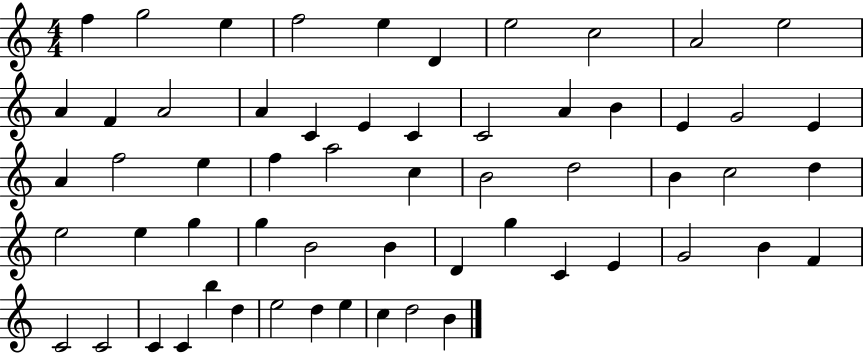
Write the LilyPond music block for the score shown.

{
  \clef treble
  \numericTimeSignature
  \time 4/4
  \key c \major
  f''4 g''2 e''4 | f''2 e''4 d'4 | e''2 c''2 | a'2 e''2 | \break a'4 f'4 a'2 | a'4 c'4 e'4 c'4 | c'2 a'4 b'4 | e'4 g'2 e'4 | \break a'4 f''2 e''4 | f''4 a''2 c''4 | b'2 d''2 | b'4 c''2 d''4 | \break e''2 e''4 g''4 | g''4 b'2 b'4 | d'4 g''4 c'4 e'4 | g'2 b'4 f'4 | \break c'2 c'2 | c'4 c'4 b''4 d''4 | e''2 d''4 e''4 | c''4 d''2 b'4 | \break \bar "|."
}